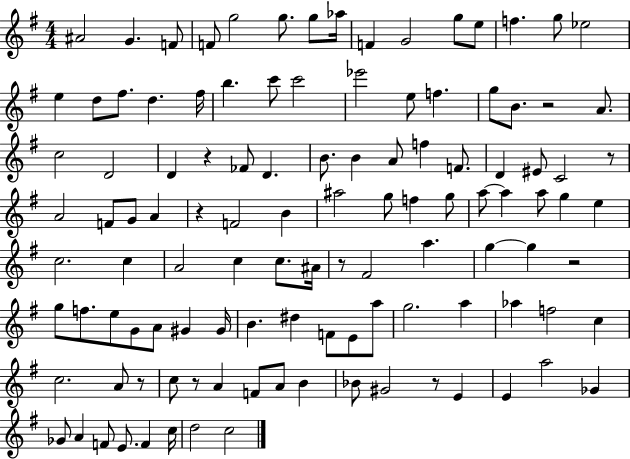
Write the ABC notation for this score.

X:1
T:
M:4/4
L:1/8
K:G
^A4 G3 =F | =F g4 g3/2 g _a/2 | =F2 G4 g e | =f3 g _e4 |
e2 d f3/2 d3 f/2 | b3 c' c'4 | _e'4 =e =f3 | g B3/2 z4 A3/2 |
c4 D4 | D2 z2 _F D3 | B3/2 B2 A =f2 =F3/2 | D2 ^E C4 z |
A4 =F G A2 | z2 =F4 B2 | ^a4 g =f2 g | a- a2 a g2 e2 |
c6 c2 | A4 c2 c3/2 ^A/2 | z F4 a3 | g2- g2 z4 |
g =f3/2 e G A ^G2 ^G/2 | B3 ^d2 =F E a | g6 a2 | _a2 =f4 c2 |
c6 A z | c z A2 =F A B2 | _B ^G4 z E2 | E2 a4 _G2 |
_G A2 =F E3/2 =F2 c/2 | d4 c4 |]